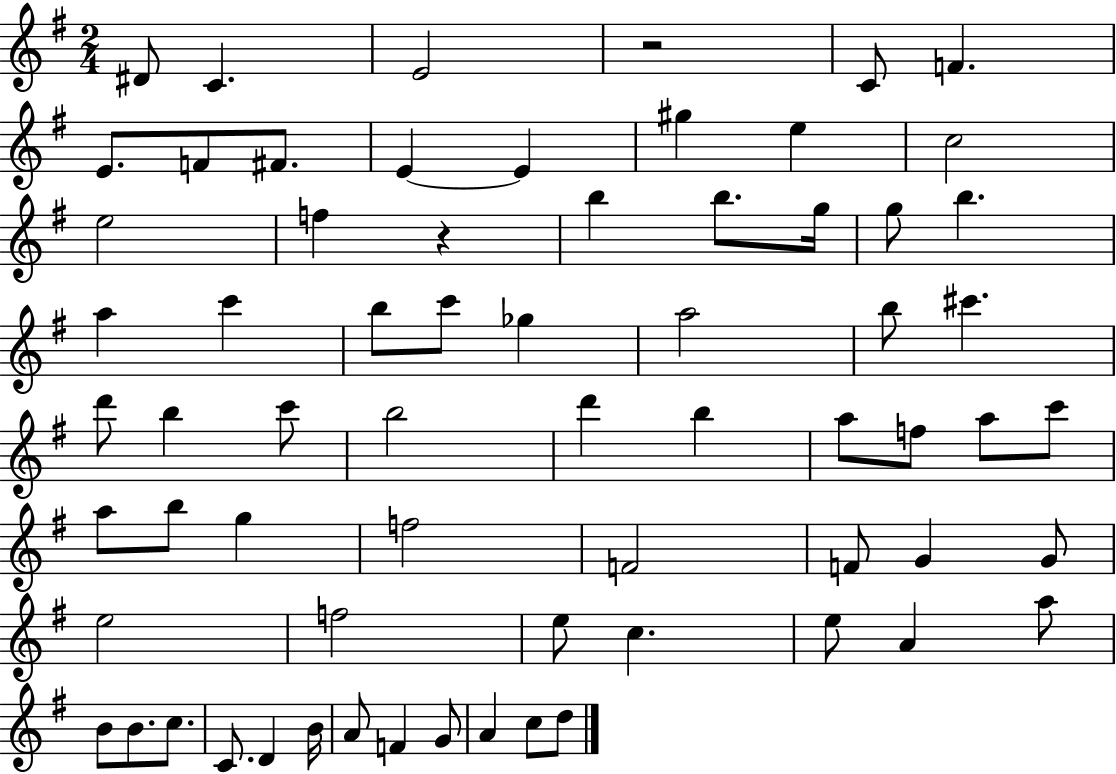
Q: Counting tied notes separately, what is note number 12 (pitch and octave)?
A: E5